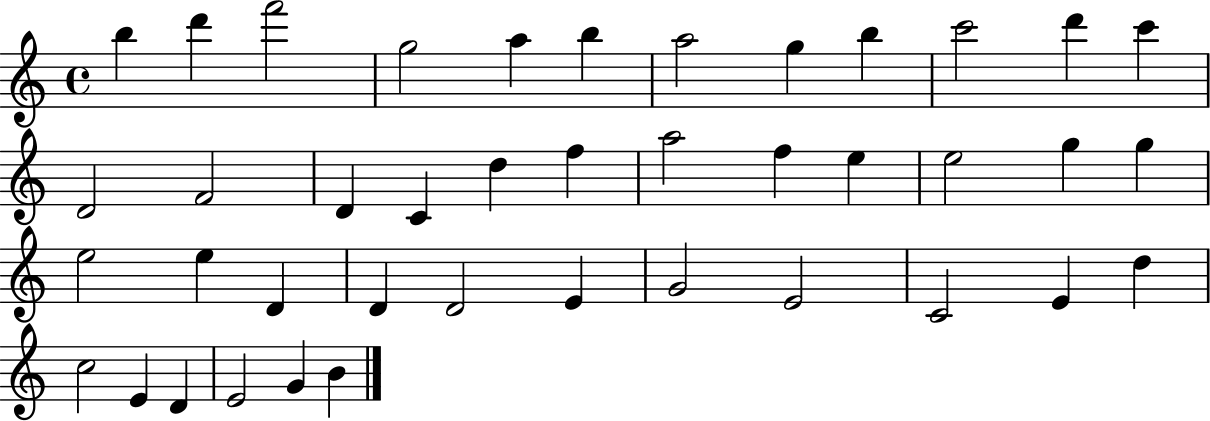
{
  \clef treble
  \time 4/4
  \defaultTimeSignature
  \key c \major
  b''4 d'''4 f'''2 | g''2 a''4 b''4 | a''2 g''4 b''4 | c'''2 d'''4 c'''4 | \break d'2 f'2 | d'4 c'4 d''4 f''4 | a''2 f''4 e''4 | e''2 g''4 g''4 | \break e''2 e''4 d'4 | d'4 d'2 e'4 | g'2 e'2 | c'2 e'4 d''4 | \break c''2 e'4 d'4 | e'2 g'4 b'4 | \bar "|."
}